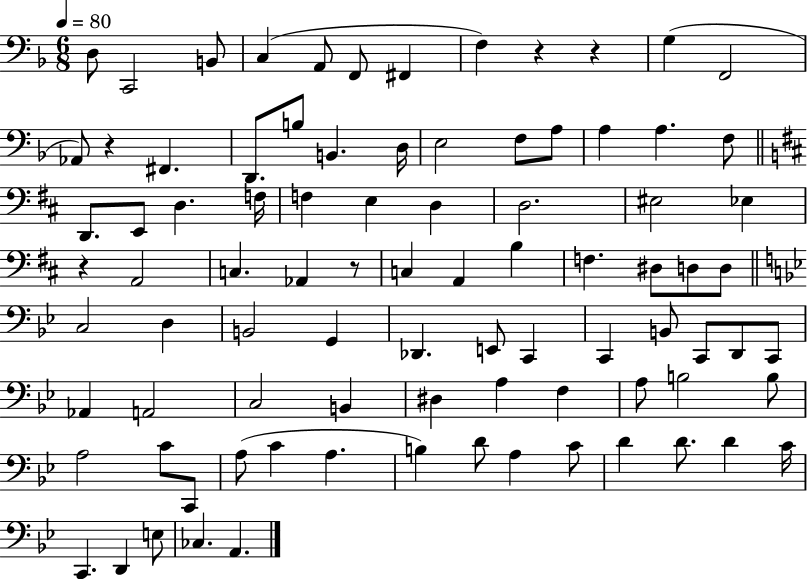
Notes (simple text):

D3/e C2/h B2/e C3/q A2/e F2/e F#2/q F3/q R/q R/q G3/q F2/h Ab2/e R/q F#2/q. D2/e. B3/e B2/q. D3/s E3/h F3/e A3/e A3/q A3/q. F3/e D2/e. E2/e D3/q. F3/s F3/q E3/q D3/q D3/h. E#3/h Eb3/q R/q A2/h C3/q. Ab2/q R/e C3/q A2/q B3/q F3/q. D#3/e D3/e D3/e C3/h D3/q B2/h G2/q Db2/q. E2/e C2/q C2/q B2/e C2/e D2/e C2/e Ab2/q A2/h C3/h B2/q D#3/q A3/q F3/q A3/e B3/h B3/e A3/h C4/e C2/e A3/e C4/q A3/q. B3/q D4/e A3/q C4/e D4/q D4/e. D4/q C4/s C2/q. D2/q E3/e Cb3/q. A2/q.